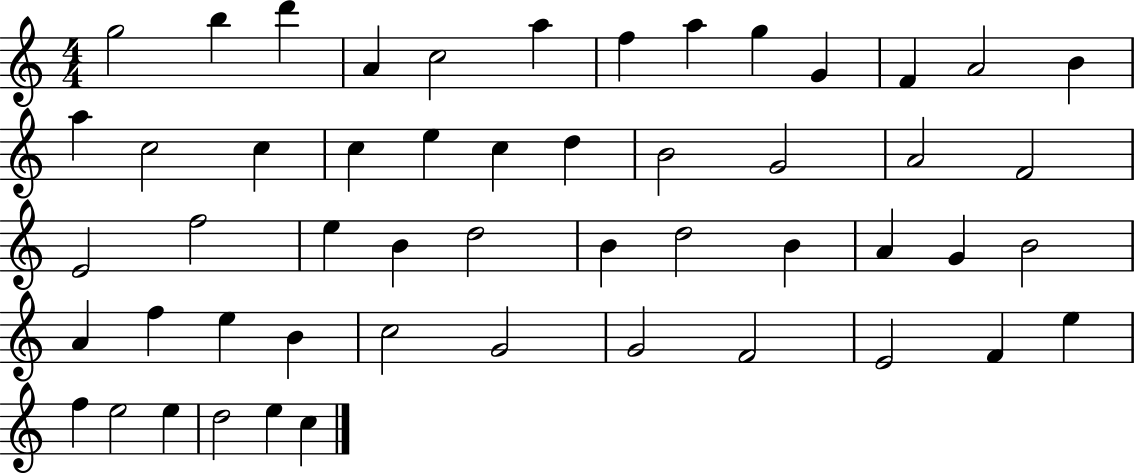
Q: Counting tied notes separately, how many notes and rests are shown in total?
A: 52